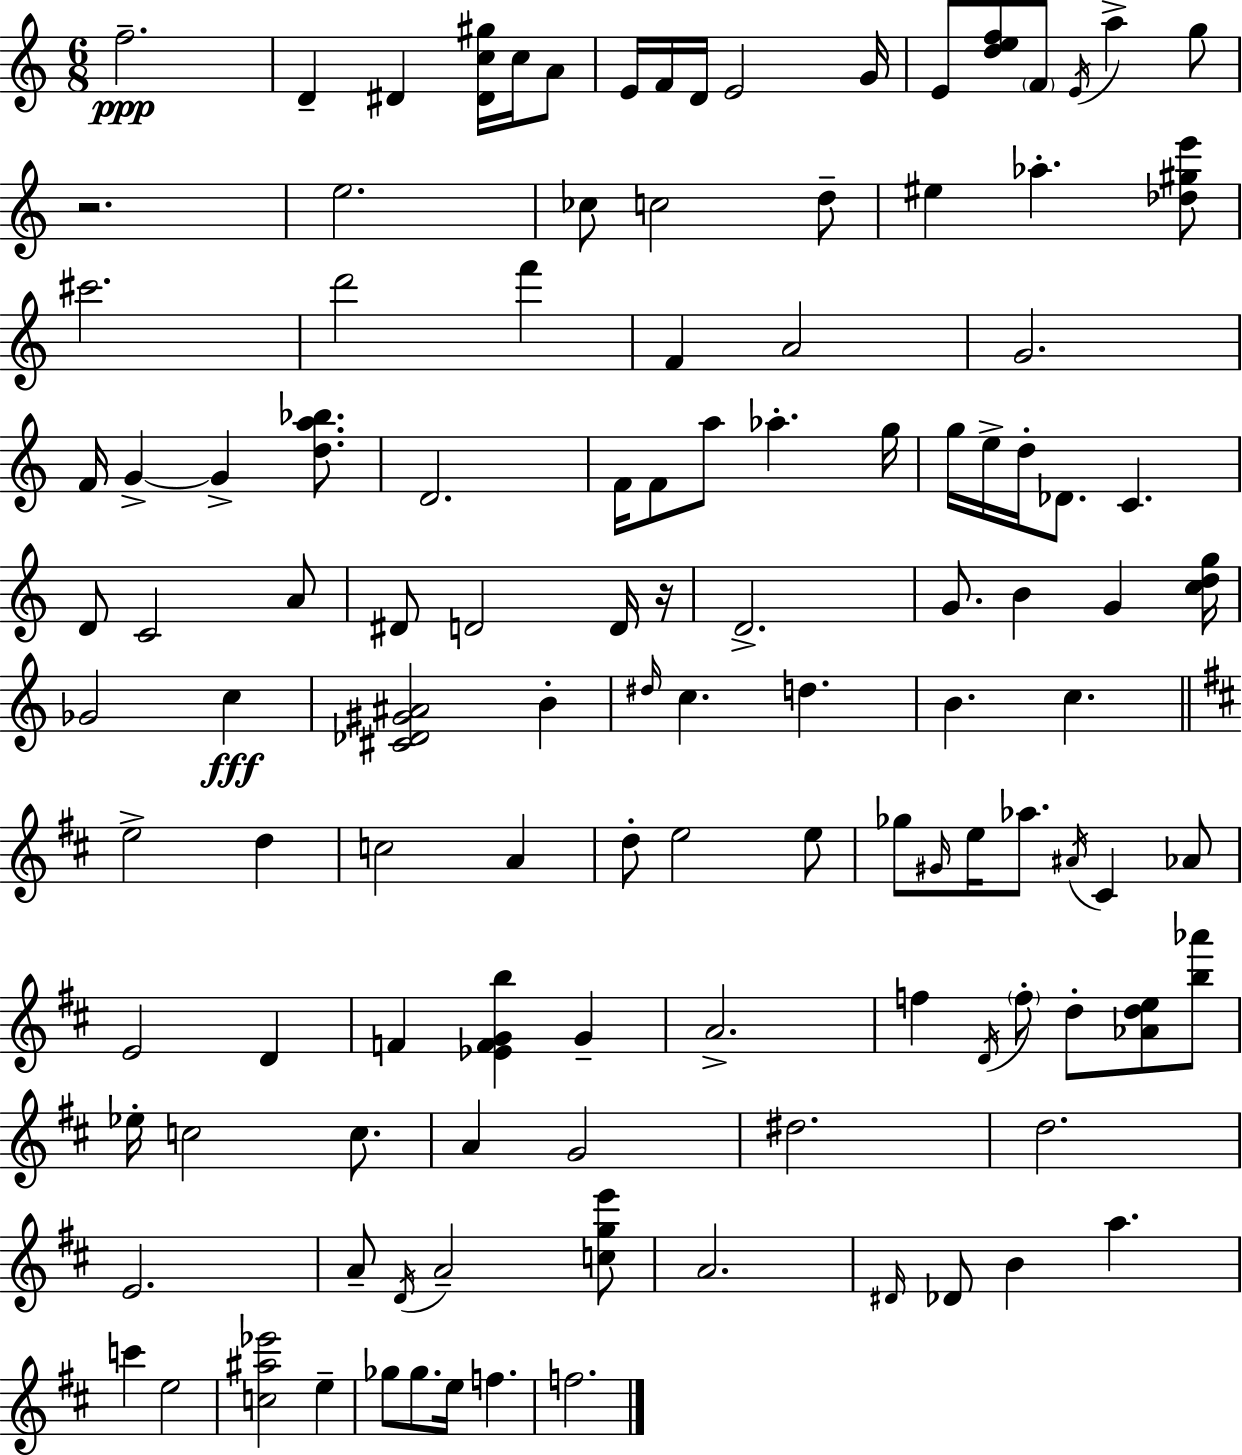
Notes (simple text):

F5/h. D4/q D#4/q [D#4,C5,G#5]/s C5/s A4/e E4/s F4/s D4/s E4/h G4/s E4/e [D5,E5,F5]/e F4/e {E4/s} A5/q G5/e R/h. E5/h. Cb5/e C5/h D5/e E#5/q Ab5/q. [Db5,G#5,E6]/e C#6/h. D6/h F6/q F4/q A4/h G4/h. F4/s G4/q G4/q [D5,A5,Bb5]/e. D4/h. F4/s F4/e A5/e Ab5/q. G5/s G5/s E5/s D5/s Db4/e. C4/q. D4/e C4/h A4/e D#4/e D4/h D4/s R/s D4/h. G4/e. B4/q G4/q [C5,D5,G5]/s Gb4/h C5/q [C#4,Db4,G#4,A#4]/h B4/q {D#5/s} C5/q. D5/q. B4/q. C5/q. E5/h D5/q C5/h A4/q D5/e E5/h E5/e Gb5/e {G#4/s} E5/s Ab5/e. {A#4/s} C#4/q Ab4/e E4/h D4/q F4/q [Eb4,F4,G4,B5]/q G4/q A4/h. F5/q {D4/s} F5/e D5/e [Ab4,D5,E5]/e [B5,Ab6]/e Eb5/s C5/h C5/e. A4/q G4/h D#5/h. D5/h. E4/h. A4/e {D4/s} A4/h [C5,G5,E6]/e A4/h. {D#4/s} Db4/e B4/q A5/q. C6/q E5/h [C5,A#5,Eb6]/h E5/q Gb5/e Gb5/e. E5/s F5/q. F5/h.